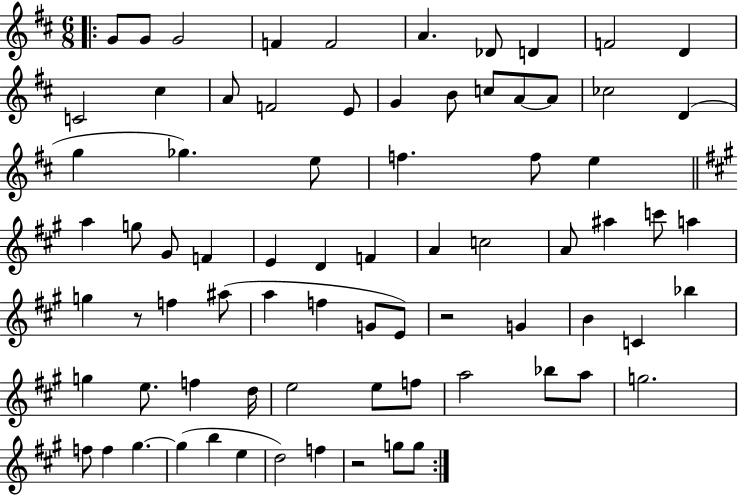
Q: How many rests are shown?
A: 3